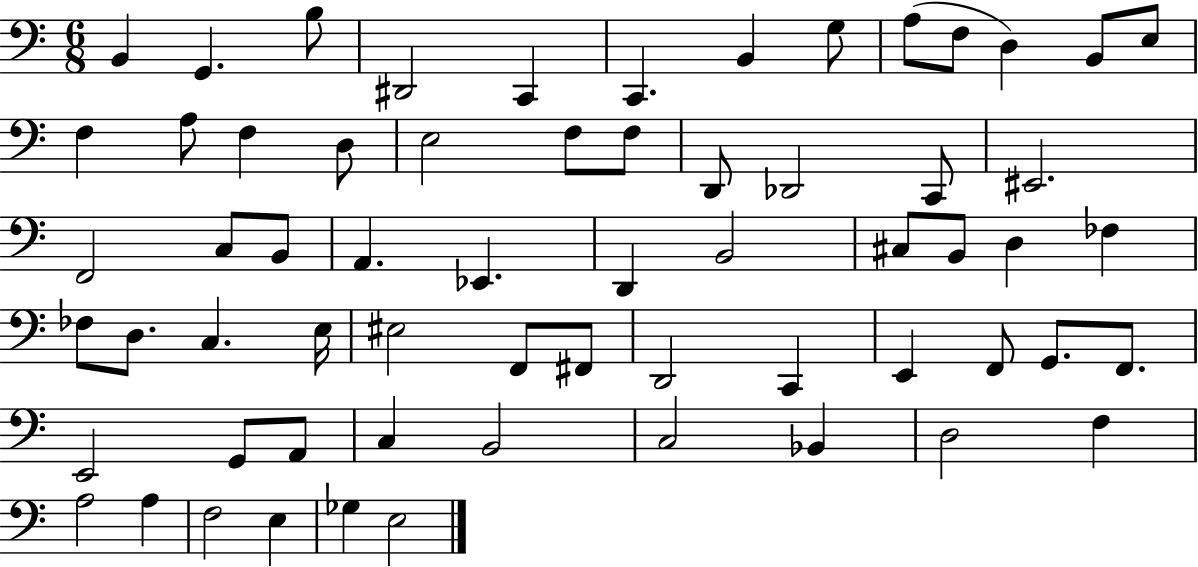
B2/q G2/q. B3/e D#2/h C2/q C2/q. B2/q G3/e A3/e F3/e D3/q B2/e E3/e F3/q A3/e F3/q D3/e E3/h F3/e F3/e D2/e Db2/h C2/e E#2/h. F2/h C3/e B2/e A2/q. Eb2/q. D2/q B2/h C#3/e B2/e D3/q Fb3/q Fb3/e D3/e. C3/q. E3/s E#3/h F2/e F#2/e D2/h C2/q E2/q F2/e G2/e. F2/e. E2/h G2/e A2/e C3/q B2/h C3/h Bb2/q D3/h F3/q A3/h A3/q F3/h E3/q Gb3/q E3/h